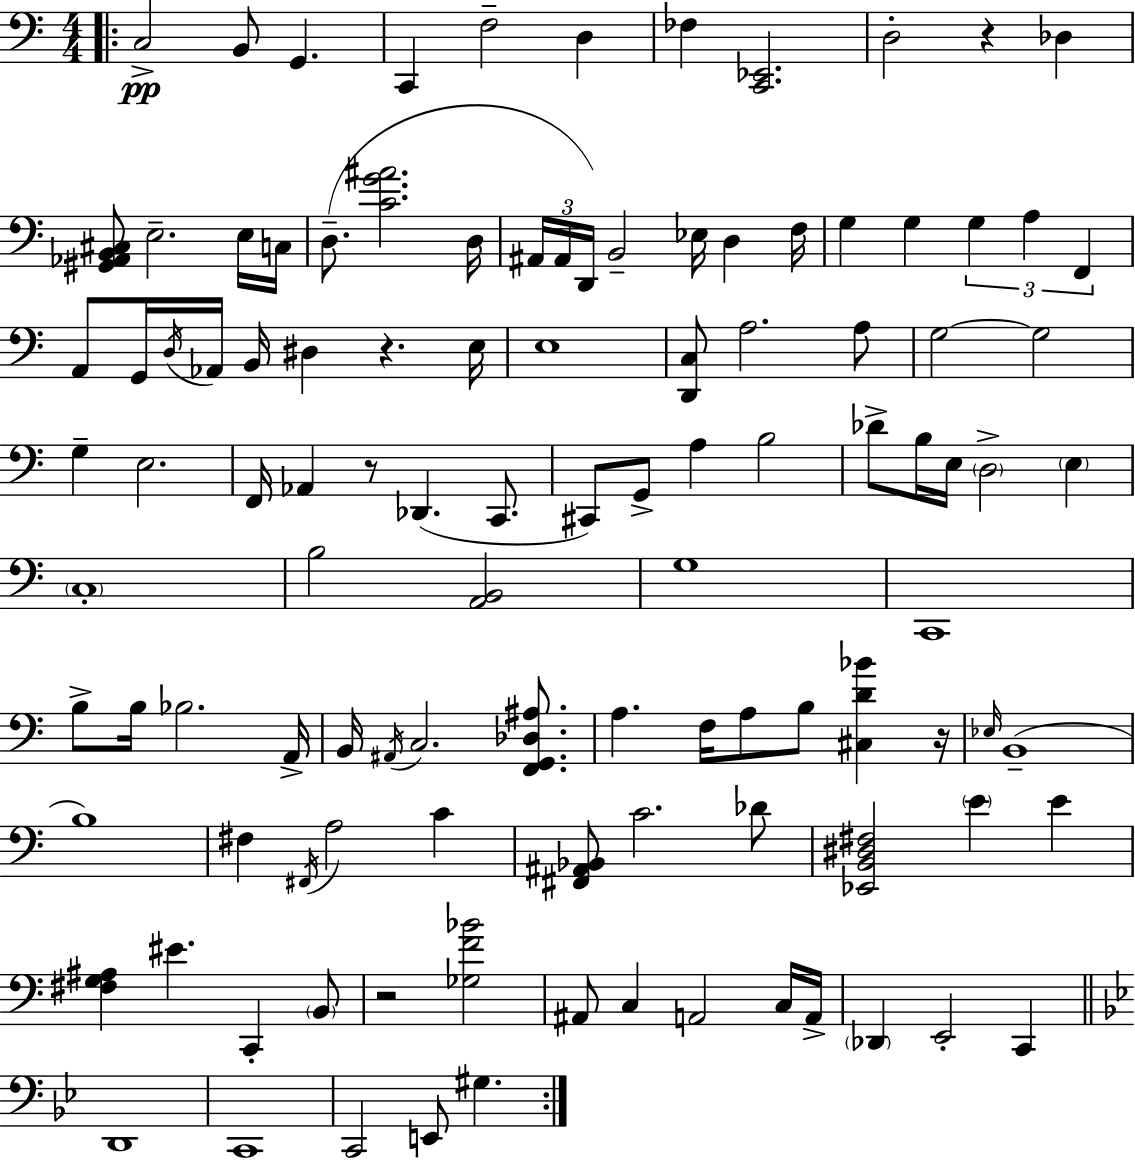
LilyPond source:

{
  \clef bass
  \numericTimeSignature
  \time 4/4
  \key a \minor
  \repeat volta 2 { \bar ".|:" c2->\pp b,8 g,4. | c,4 f2-- d4 | fes4 <c, ees,>2. | d2-. r4 des4 | \break <gis, aes, b, cis>8 e2.-- e16 c16 | d8.--( <c' g' ais'>2. d16 | \tuplet 3/2 { ais,16 ais,16 d,16) } b,2-- ees16 d4 f16 | g4 g4 \tuplet 3/2 { g4 a4 f,4 } | \break a,8 g,16 \acciaccatura { d16 } aes,16 b,16 dis4 r4. e16 | e1 | <d, c>8 a2. a8 | g2~ g2 | \break g4-- e2. | f,16 aes,4 r8 des,4.( c,8. | cis,8) g,8-> a4 b2 | des'8-> b16 e16 \parenthesize d2-> \parenthesize e4 | \break \parenthesize c1-. | b2 <a, b,>2 | g1 | c,1 | \break b8-> b16 bes2. a,16-> | b,16 \acciaccatura { ais,16 } c2. <f, g, des ais>8. | a4. f16 a8 b8 <cis d' bes'>4 r16 | \grace { ees16 }( b,1-- | \break b1) | fis4 \acciaccatura { fis,16 } a2 c'4 | <fis, ais, bes,>8 c'2. des'8 | <ees, b, dis fis>2 \parenthesize e'4 e'4 | \break <fis g ais>4 eis'4. c,4-. \parenthesize b,8 | r2 <ges f' bes'>2 | ais,8 c4 a,2 c16 a,16-> | \parenthesize des,4 e,2-. c,4 | \break \bar "||" \break \key bes \major d,1 | c,1 | c,2 e,8 gis4. | }
}